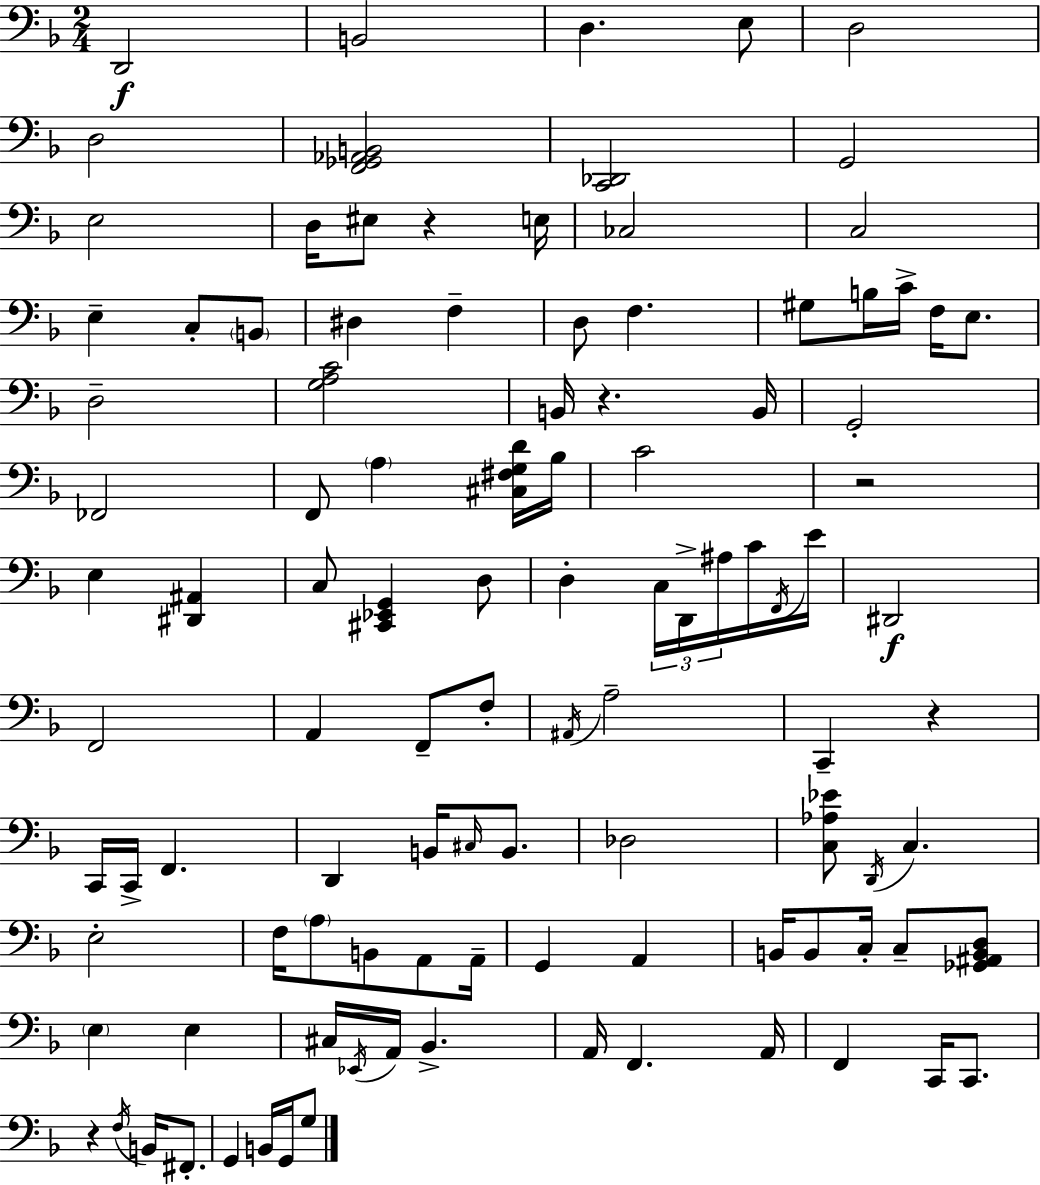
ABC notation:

X:1
T:
M:2/4
L:1/8
K:F clef=bass
!f!D,,4 | =B,,4 | D,3 E, | D,4 |
D,4 | [F,,_G,,_A,,=B,,]4 | [C,,_D,,]4 | G,,4 |
E,4 | D,/2 ^E, z2 =E,/2 | _C,4 | C,4 |
!tenuto!E,2 .C, =B,, | ^D,2 !tenuto!F,2 | D, F,3 | ^G, =B,/2 !accent!C/2 F,/2 E,3/2 |
!tenuto!D,4 | [G,A,C]4 | =B,,/2 z3 =B,,/2 | .G,,4 |
_F,,4 | F,, A,2 [^C,^F,G,D]/2 B,/2 | C4 | z4 |
E,2 [^D,,^A,,]2 | C, [^C,,_E,,G,,]2 D, | .D,2 (3C,/2 !accent!D,,/2 ^A,/2 C/2 {/F,,/2} E/2 | !f!^D,,4 |
F,,4 | A,,2 !tenuto!F,, .F, | {/^A,,/2} !tenuto!=A,4 | !tenuto!C,,2 z2 |
C,,/2 !accent!C,,/2 F,,3 | D,,2 =B,,/2 {^C,/2} =B,,3/2 | _D,4 | [C,_A,_E] {/D,,/2} C,3 |
.E,4 | F,/2 A, =B,, A,, !tenuto!A,,/2 | G,,2 A,,2 | =B,,/2 =B,, .C,/2 !tenuto!C, [_G,,^A,,=B,,D,] |
E,2 E,2 | ^C,/2 {/_E,,/2} A,,/2 !accent!B,,3 | A,,/2 F,,3 A,,/2 | F,,2 C,,/2 C,,3/2 |
z2 {/F,/2} =B,,/2 .^F,,3/2 | G,,2 =B,,/2 G,,/2 G, |]